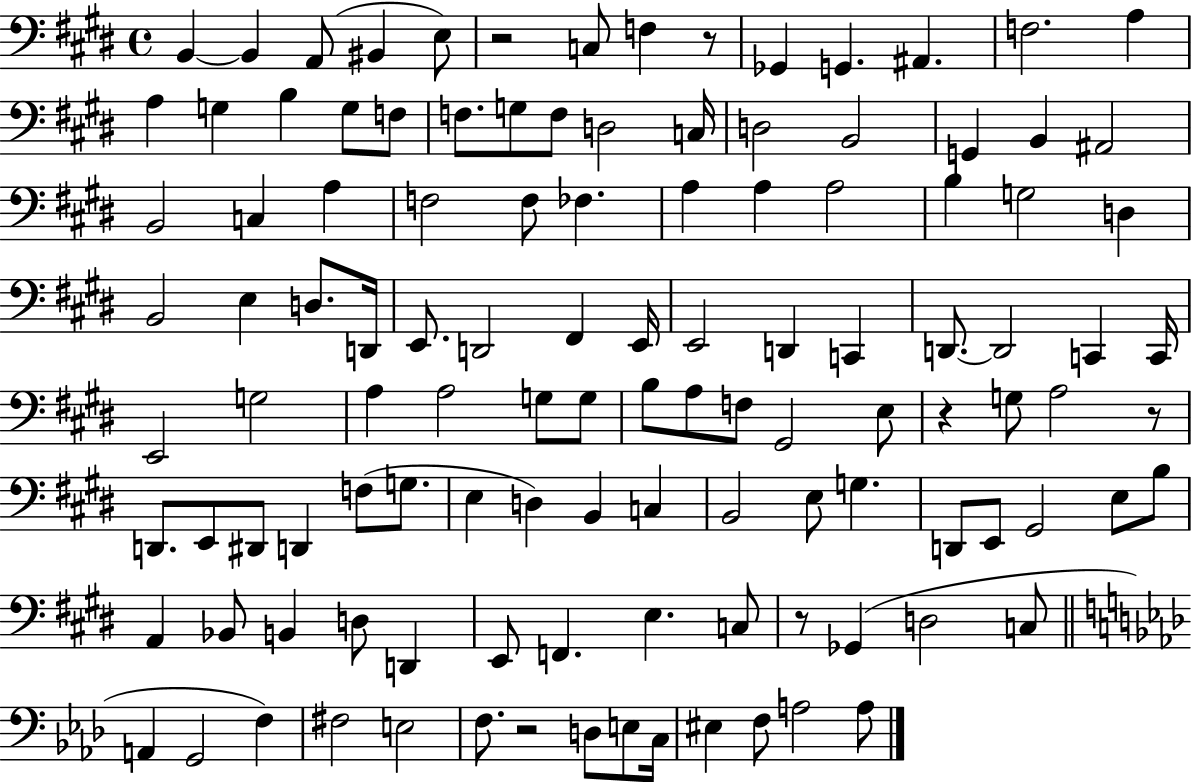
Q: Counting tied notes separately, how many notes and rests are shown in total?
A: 116